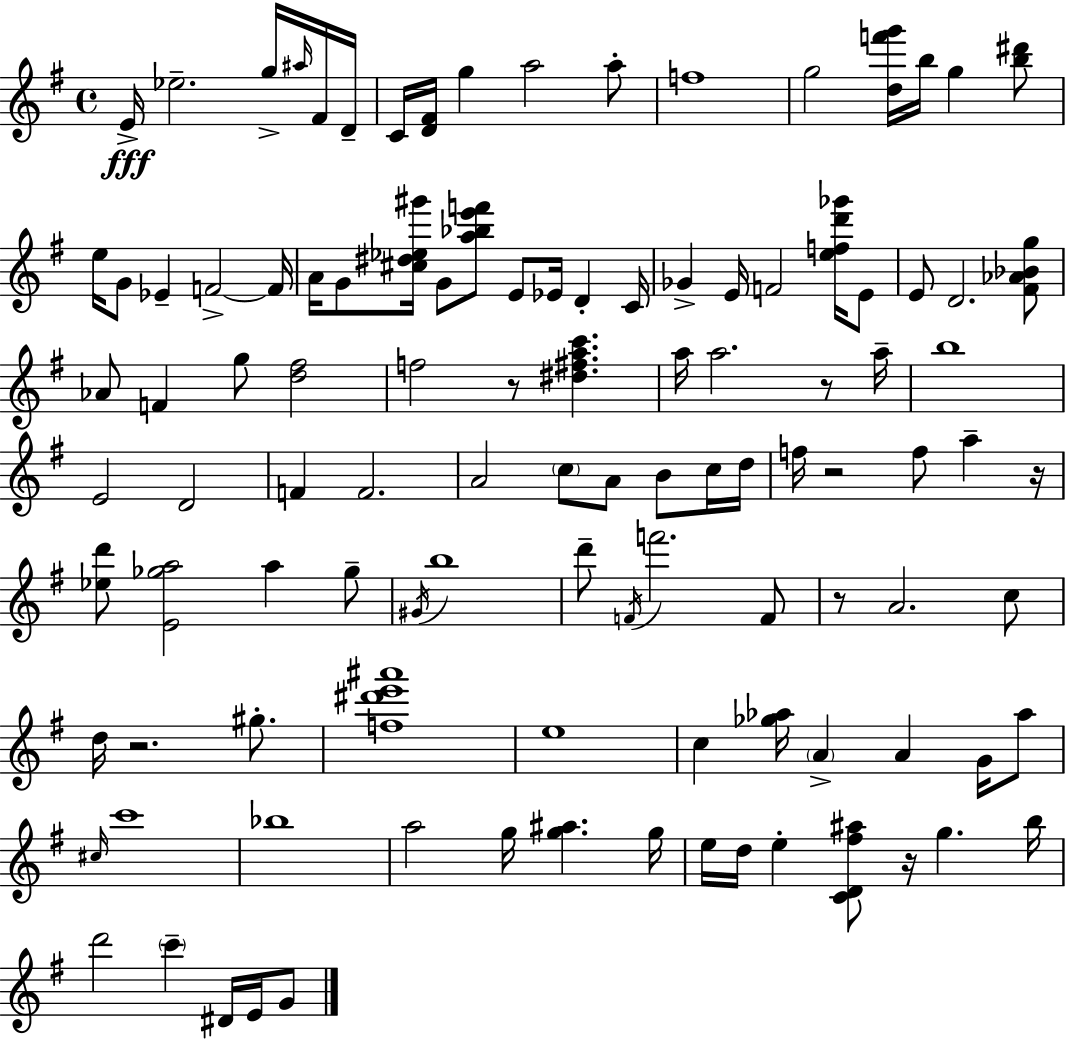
E4/s Eb5/h. G5/s {A#5/s} F#4/s D4/s C4/s [D4,F#4]/s G5/q A5/h A5/e F5/w G5/h [D5,F6,G6]/s B5/s G5/q [B5,D#6]/e E5/s G4/e Eb4/q F4/h F4/s A4/s G4/e [C#5,D#5,Eb5,G#6]/s G4/e [A5,Bb5,E6,F6]/e E4/e Eb4/s D4/q C4/s Gb4/q E4/s F4/h [E5,F5,D6,Gb6]/s E4/e E4/e D4/h. [F#4,Ab4,Bb4,G5]/e Ab4/e F4/q G5/e [D5,F#5]/h F5/h R/e [D#5,F#5,A5,C6]/q. A5/s A5/h. R/e A5/s B5/w E4/h D4/h F4/q F4/h. A4/h C5/e A4/e B4/e C5/s D5/s F5/s R/h F5/e A5/q R/s [Eb5,D6]/e [E4,Gb5,A5]/h A5/q Gb5/e {G#4/s} B5/w D6/e {F4/s} F6/h. F4/e R/e A4/h. C5/e D5/s R/h. G#5/e. [F5,D#6,E6,A#6]/w E5/w C5/q [Gb5,Ab5]/s A4/q A4/q G4/s Ab5/e {C#5/s} C6/w Bb5/w A5/h G5/s [G5,A#5]/q. G5/s E5/s D5/s E5/q [C4,D4,F#5,A#5]/e R/s G5/q. B5/s D6/h C6/q D#4/s E4/s G4/e